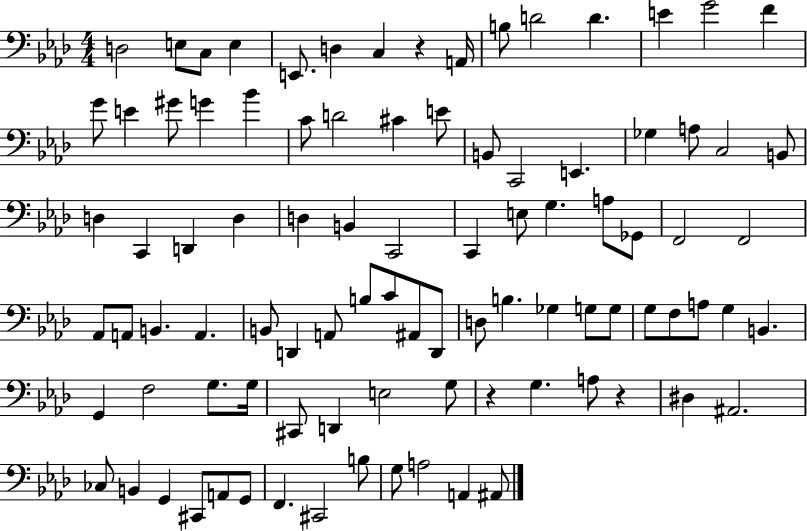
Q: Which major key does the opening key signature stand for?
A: Ab major